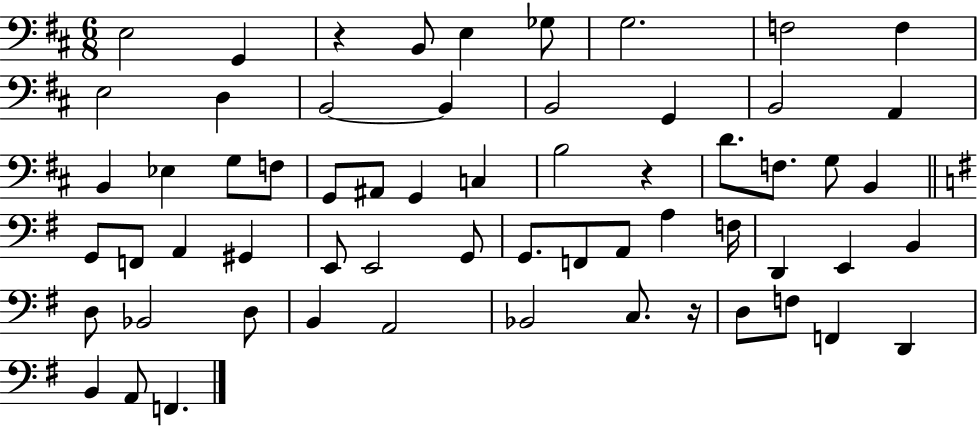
E3/h G2/q R/q B2/e E3/q Gb3/e G3/h. F3/h F3/q E3/h D3/q B2/h B2/q B2/h G2/q B2/h A2/q B2/q Eb3/q G3/e F3/e G2/e A#2/e G2/q C3/q B3/h R/q D4/e. F3/e. G3/e B2/q G2/e F2/e A2/q G#2/q E2/e E2/h G2/e G2/e. F2/e A2/e A3/q F3/s D2/q E2/q B2/q D3/e Bb2/h D3/e B2/q A2/h Bb2/h C3/e. R/s D3/e F3/e F2/q D2/q B2/q A2/e F2/q.